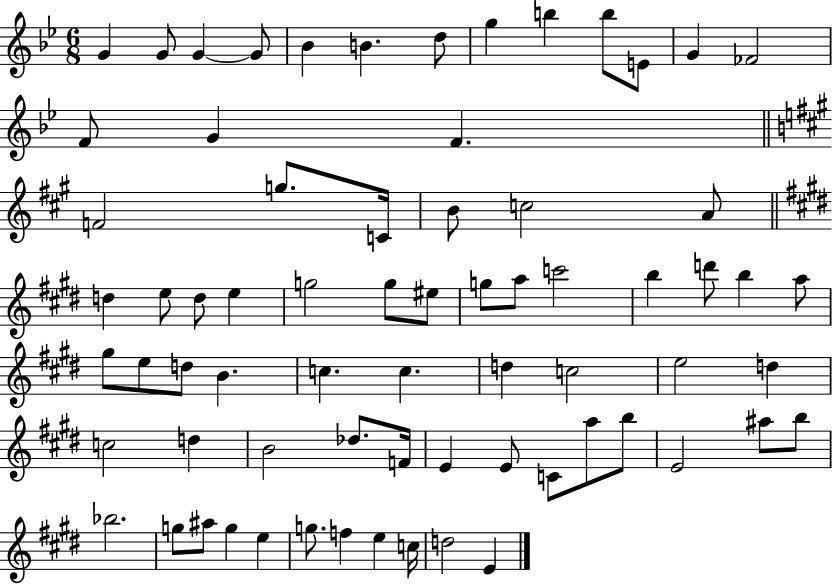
X:1
T:
M:6/8
L:1/8
K:Bb
G2 G G2- G | B2 =B3 d | g2 =b2 =b =E | G2 _F4 |
F G2 F3 ||
K:A
=F4 =g3/2 =C/2 | B =c4 A ||
K:E
=d2 e =d e2 | =g4 =g ^e | =g a =c'4 | b2 =d' b2 a |
g e =d B3 | =c3 =c3 | =d2 =c4 | e4 =d2 |
=c4 =d2 | B4 _d3/2 =F/2 | E2 E =C a b | E4 ^a b |
_b6 | =g ^a =g2 e2 | =g3/2 =f2 e2 =c/2 | =d4 E2 |]